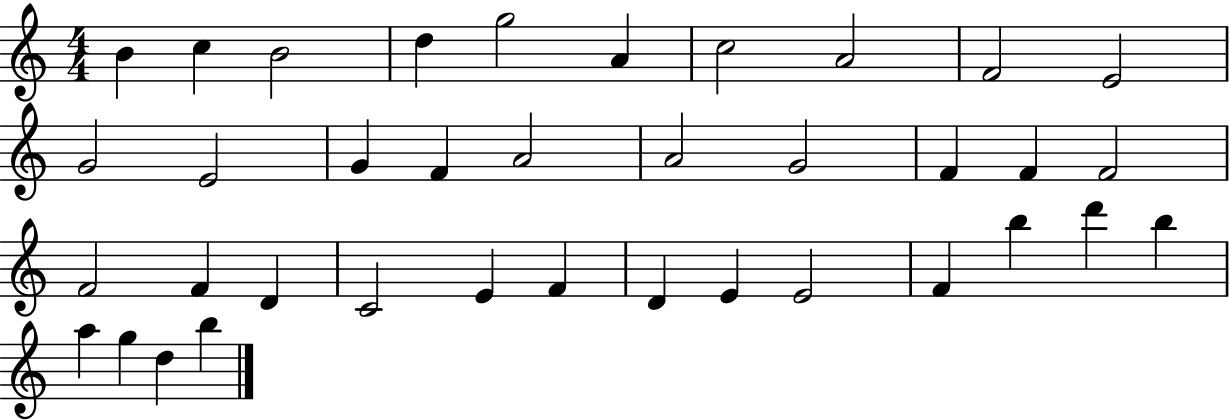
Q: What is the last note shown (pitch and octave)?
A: B5